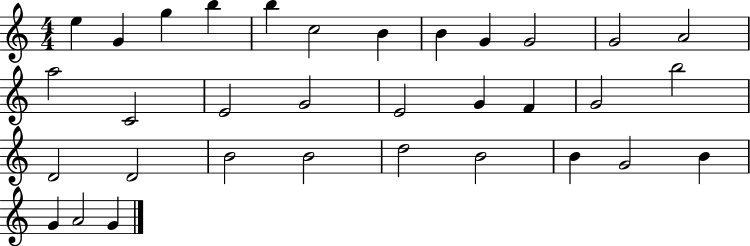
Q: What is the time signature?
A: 4/4